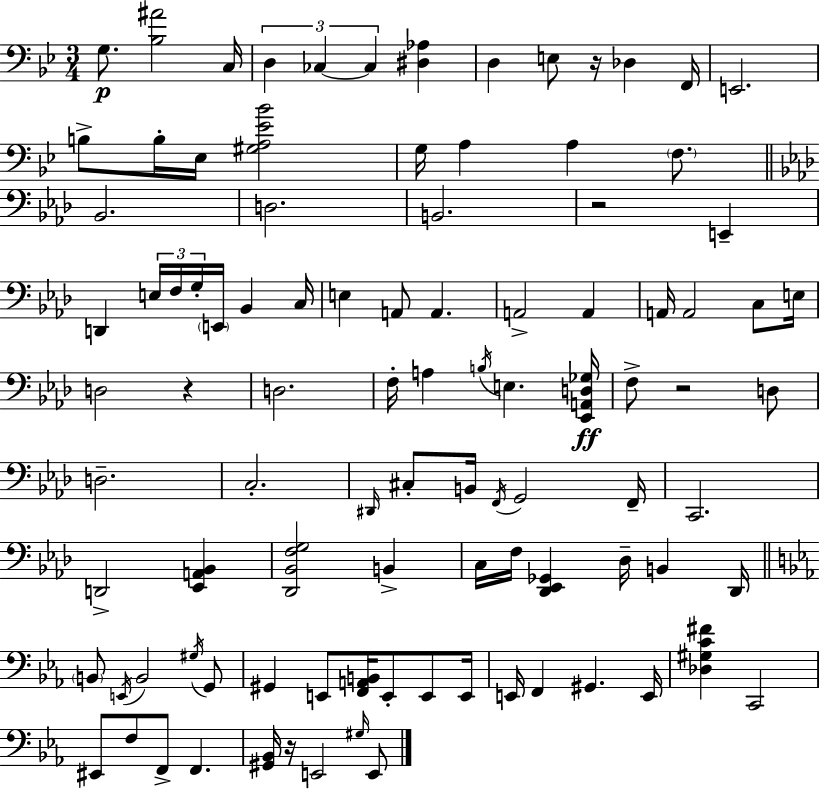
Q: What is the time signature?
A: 3/4